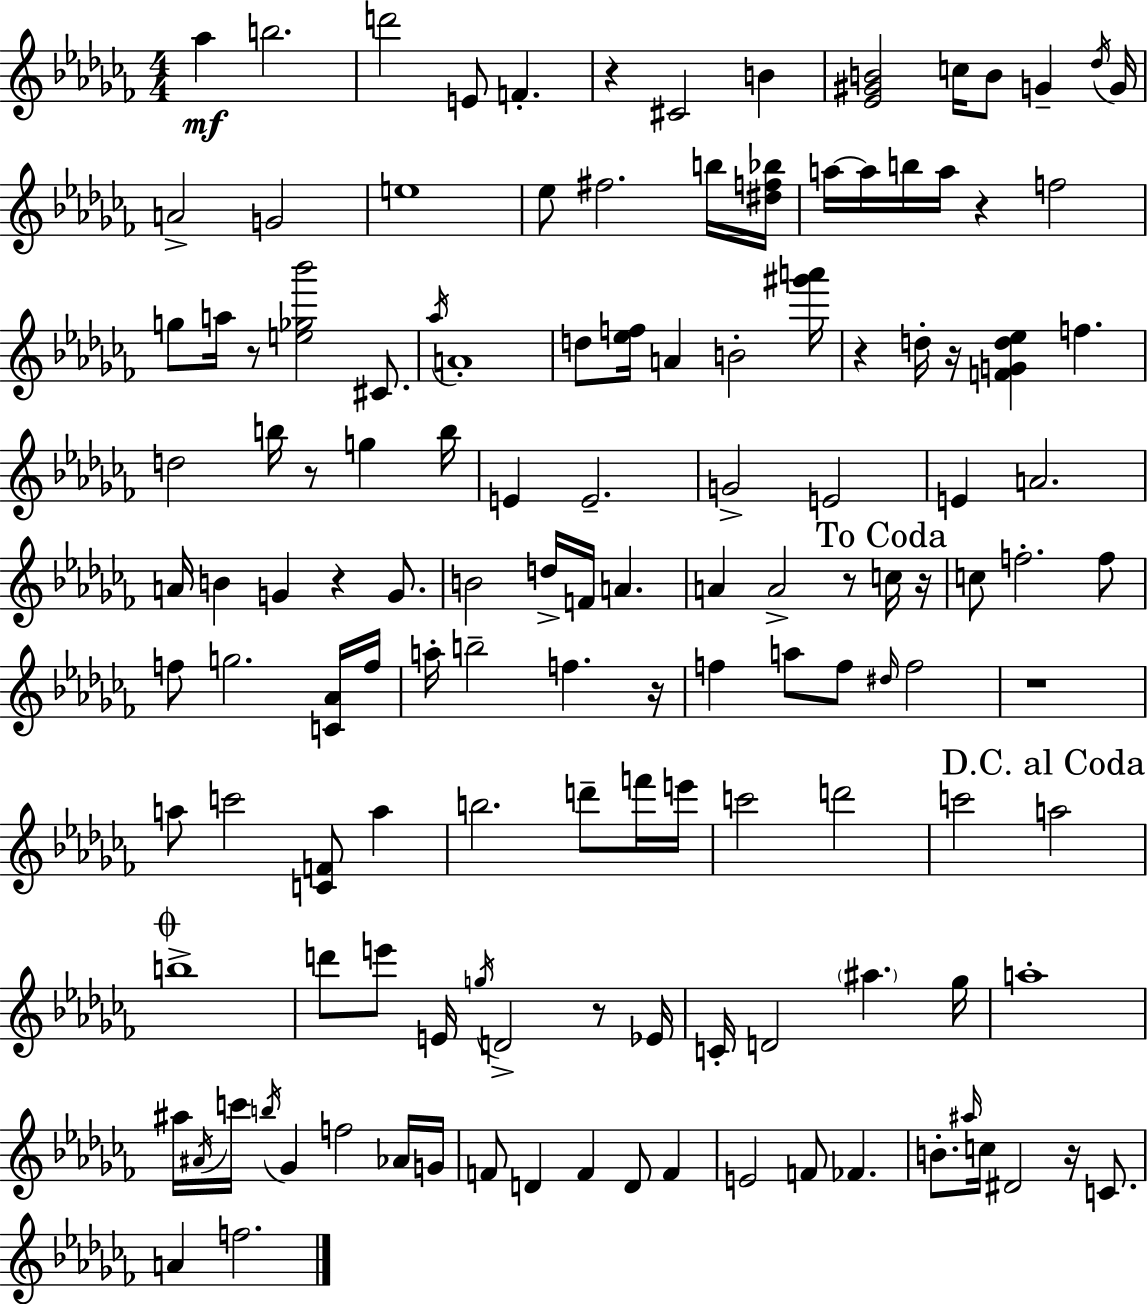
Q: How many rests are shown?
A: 13